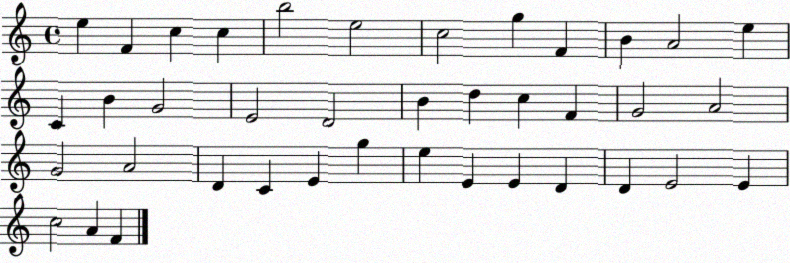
X:1
T:
M:C
L:1/8
K:C
e2 F2 c2 c2 | b4 e4 | c4 g2 F2 | B2 A4 e2 |
C2 B2 G4 | E4 D4 | B2 d2 c2 F2 | G4 A4 |
G4 A4 | D2 C2 E2 g2 | e2 E2 E2 D2 | D2 E4 E2 |
c4 A2 F2 |]